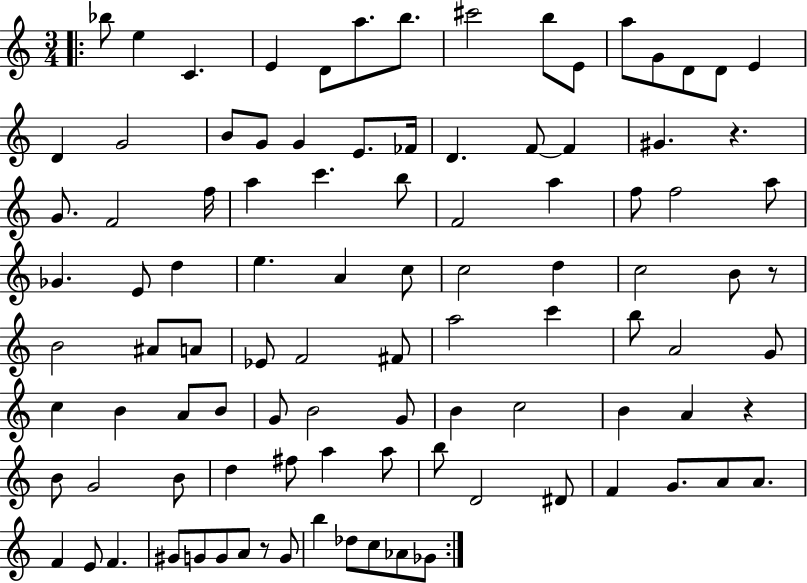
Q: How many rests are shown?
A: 4